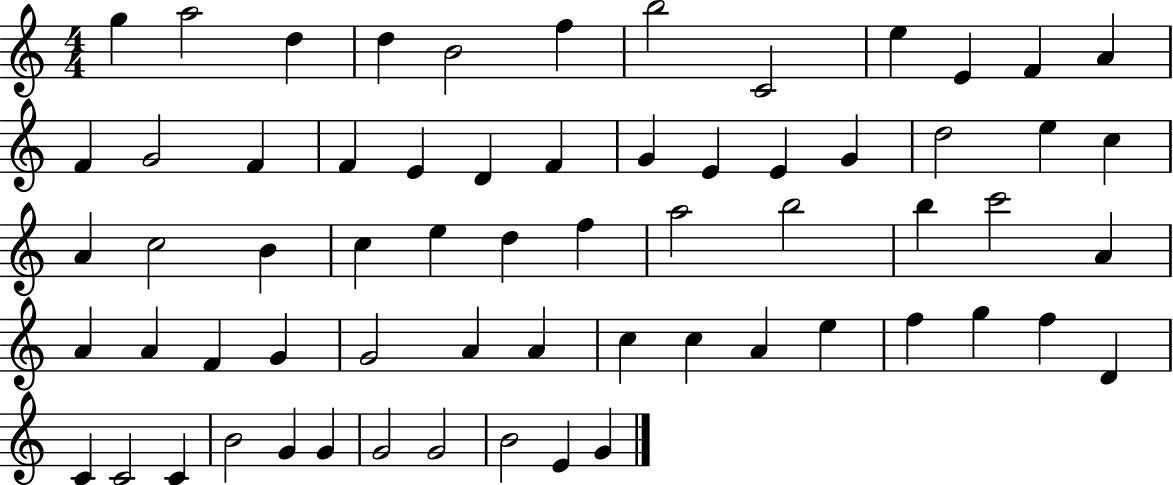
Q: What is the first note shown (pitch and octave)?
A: G5